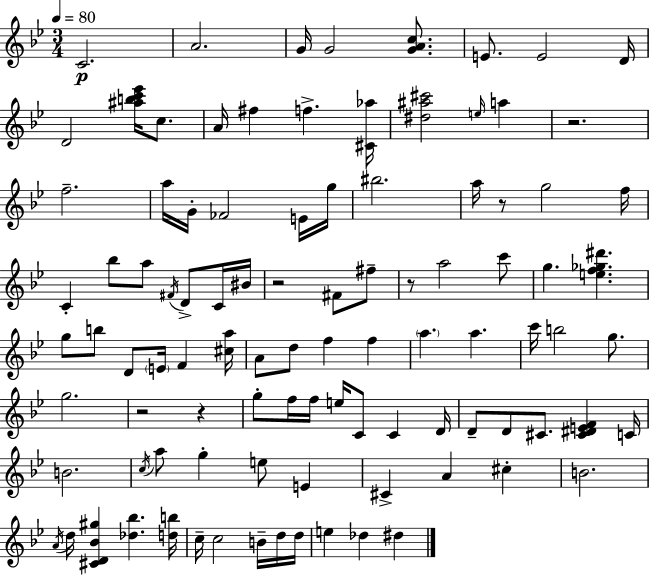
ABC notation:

X:1
T:
M:3/4
L:1/8
Q:1/4=80
K:Gm
!p!C6 | A6 | G/2 G4 [GAc]3/2 | =E3/2 =E4 D/2 |
D4 [^a=bc'e']/2 c3/2 | A/2 ^f2 !accent!=f3 [^C_a]/2 | [^d^a^c']4 {=e/2} =a2 | z6 |
!tenuto!f6 | a/2 .G/2 _F4 =E/2 g/2 | ^b6 | a/2 z g4 f/2 |
.C2 b a {/^F/2} !accent!D C/2 ^B/2 | z4 ^F !tenuto!^f | z a4 c' | g3 [=ef_g^d']3 |
g =b D =E/2 F2 [^ca]/2 | A d f2 f2 | a3 a3 | c'/2 =b4 g3/2 |
g6 | z4 z2 | .g f/2 f/2 =e/2 C C2 D/2 | !tenuto!D D ^C3/2 [^C^D=EF]2 =C/2 |
=B6 | {/c/2} a .g2 =e =E2 | !accent!^C2 A2 .^c2 | =B6 |
{/A/2} d/2 [^CDB^g]2 [_db]3 [=d=b]/2 | !tenuto!c/2 c4 !tenuto!=B/2 d/2 d/2 | =e2 _d2 ^d2 |]